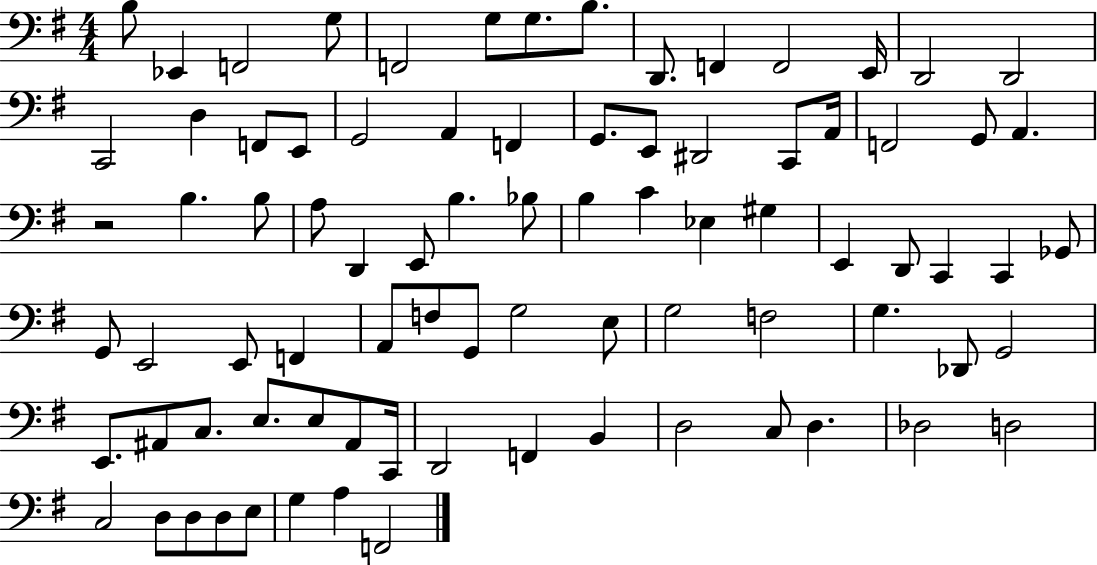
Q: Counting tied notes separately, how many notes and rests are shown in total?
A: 83